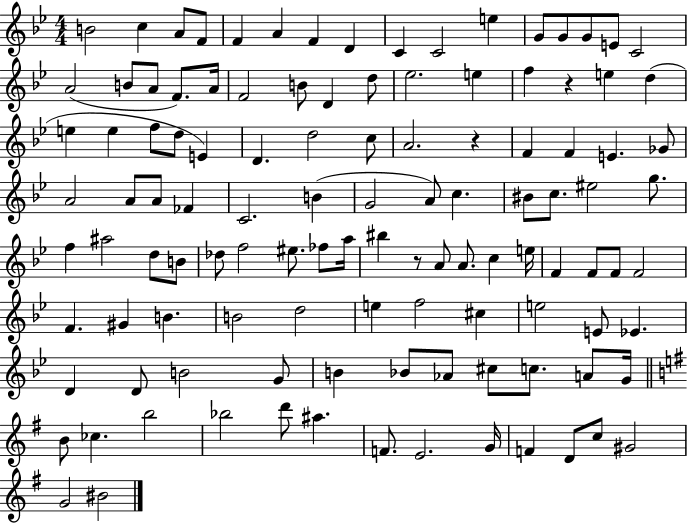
{
  \clef treble
  \numericTimeSignature
  \time 4/4
  \key bes \major
  b'2 c''4 a'8 f'8 | f'4 a'4 f'4 d'4 | c'4 c'2 e''4 | g'8 g'8 g'8 e'8 c'2 | \break a'2( b'8 a'8 f'8.) a'16 | f'2 b'8 d'4 d''8 | ees''2. e''4 | f''4 r4 e''4 d''4( | \break e''4 e''4 f''8 d''8 e'4) | d'4. d''2 c''8 | a'2. r4 | f'4 f'4 e'4. ges'8 | \break a'2 a'8 a'8 fes'4 | c'2. b'4( | g'2 a'8) c''4. | bis'8 c''8. eis''2 g''8. | \break f''4 ais''2 d''8 b'8 | des''8 f''2 eis''8. fes''8 a''16 | bis''4 r8 a'8 a'8. c''4 e''16 | f'4 f'8 f'8 f'2 | \break f'4. gis'4 b'4. | b'2 d''2 | e''4 f''2 cis''4 | e''2 e'8 ees'4. | \break d'4 d'8 b'2 g'8 | b'4 bes'8 aes'8 cis''8 c''8. a'8 g'16 | \bar "||" \break \key g \major b'8 ces''4. b''2 | bes''2 d'''8 ais''4. | f'8. e'2. g'16 | f'4 d'8 c''8 gis'2 | \break g'2 bis'2 | \bar "|."
}